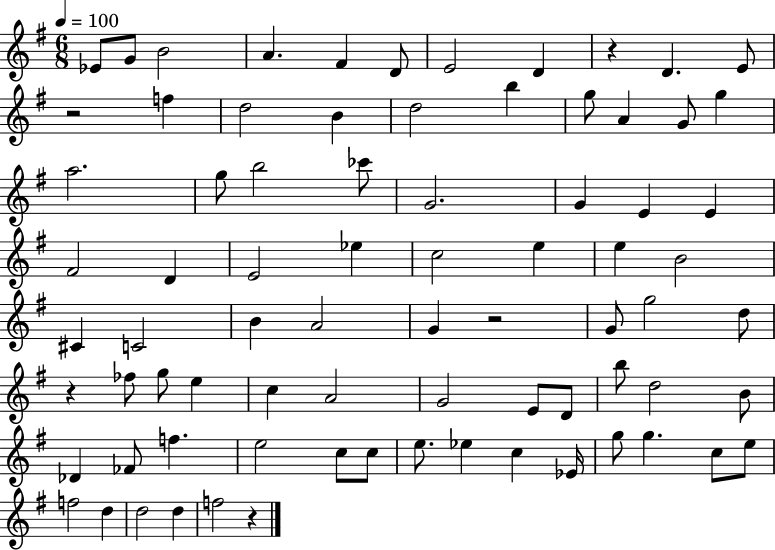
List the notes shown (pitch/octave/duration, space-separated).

Eb4/e G4/e B4/h A4/q. F#4/q D4/e E4/h D4/q R/q D4/q. E4/e R/h F5/q D5/h B4/q D5/h B5/q G5/e A4/q G4/e G5/q A5/h. G5/e B5/h Cb6/e G4/h. G4/q E4/q E4/q F#4/h D4/q E4/h Eb5/q C5/h E5/q E5/q B4/h C#4/q C4/h B4/q A4/h G4/q R/h G4/e G5/h D5/e R/q Fb5/e G5/e E5/q C5/q A4/h G4/h E4/e D4/e B5/e D5/h B4/e Db4/q Fb4/e F5/q. E5/h C5/e C5/e E5/e. Eb5/q C5/q Eb4/s G5/e G5/q. C5/e E5/e F5/h D5/q D5/h D5/q F5/h R/q